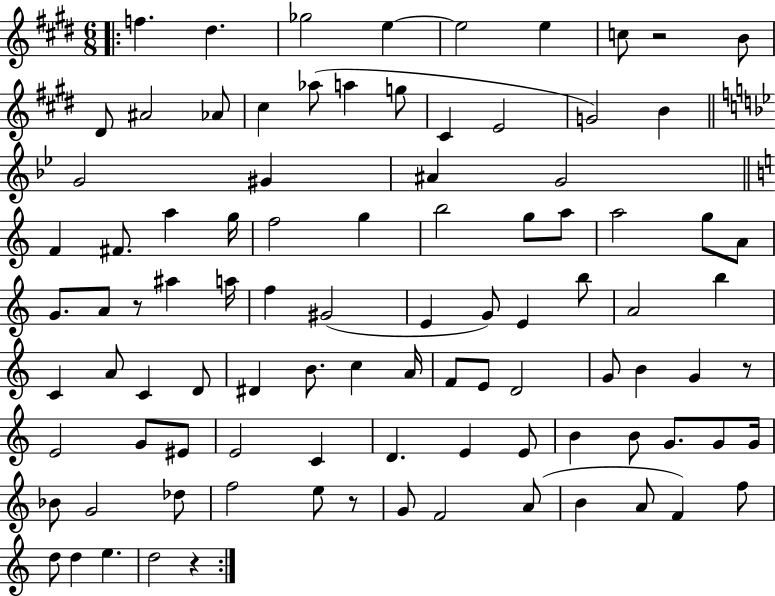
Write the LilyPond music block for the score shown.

{
  \clef treble
  \numericTimeSignature
  \time 6/8
  \key e \major
  \repeat volta 2 { \bar ".|:" f''4. dis''4. | ges''2 e''4~ | e''2 e''4 | c''8 r2 b'8 | \break dis'8 ais'2 aes'8 | cis''4 aes''8( a''4 g''8 | cis'4 e'2 | g'2) b'4 | \break \bar "||" \break \key bes \major g'2 gis'4 | ais'4 g'2 | \bar "||" \break \key c \major f'4 fis'8. a''4 g''16 | f''2 g''4 | b''2 g''8 a''8 | a''2 g''8 a'8 | \break g'8. a'8 r8 ais''4 a''16 | f''4 gis'2( | e'4 g'8) e'4 b''8 | a'2 b''4 | \break c'4 a'8 c'4 d'8 | dis'4 b'8. c''4 a'16 | f'8 e'8 d'2 | g'8 b'4 g'4 r8 | \break e'2 g'8 eis'8 | e'2 c'4 | d'4. e'4 e'8 | b'4 b'8 g'8. g'8 g'16 | \break bes'8 g'2 des''8 | f''2 e''8 r8 | g'8 f'2 a'8( | b'4 a'8 f'4) f''8 | \break d''8 d''4 e''4. | d''2 r4 | }
}